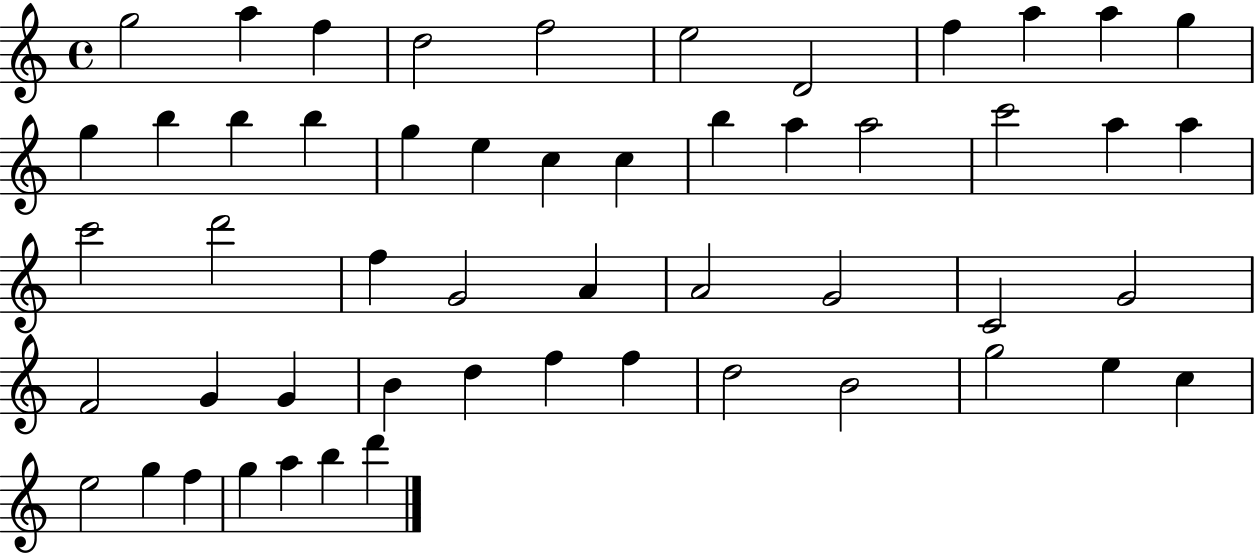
G5/h A5/q F5/q D5/h F5/h E5/h D4/h F5/q A5/q A5/q G5/q G5/q B5/q B5/q B5/q G5/q E5/q C5/q C5/q B5/q A5/q A5/h C6/h A5/q A5/q C6/h D6/h F5/q G4/h A4/q A4/h G4/h C4/h G4/h F4/h G4/q G4/q B4/q D5/q F5/q F5/q D5/h B4/h G5/h E5/q C5/q E5/h G5/q F5/q G5/q A5/q B5/q D6/q